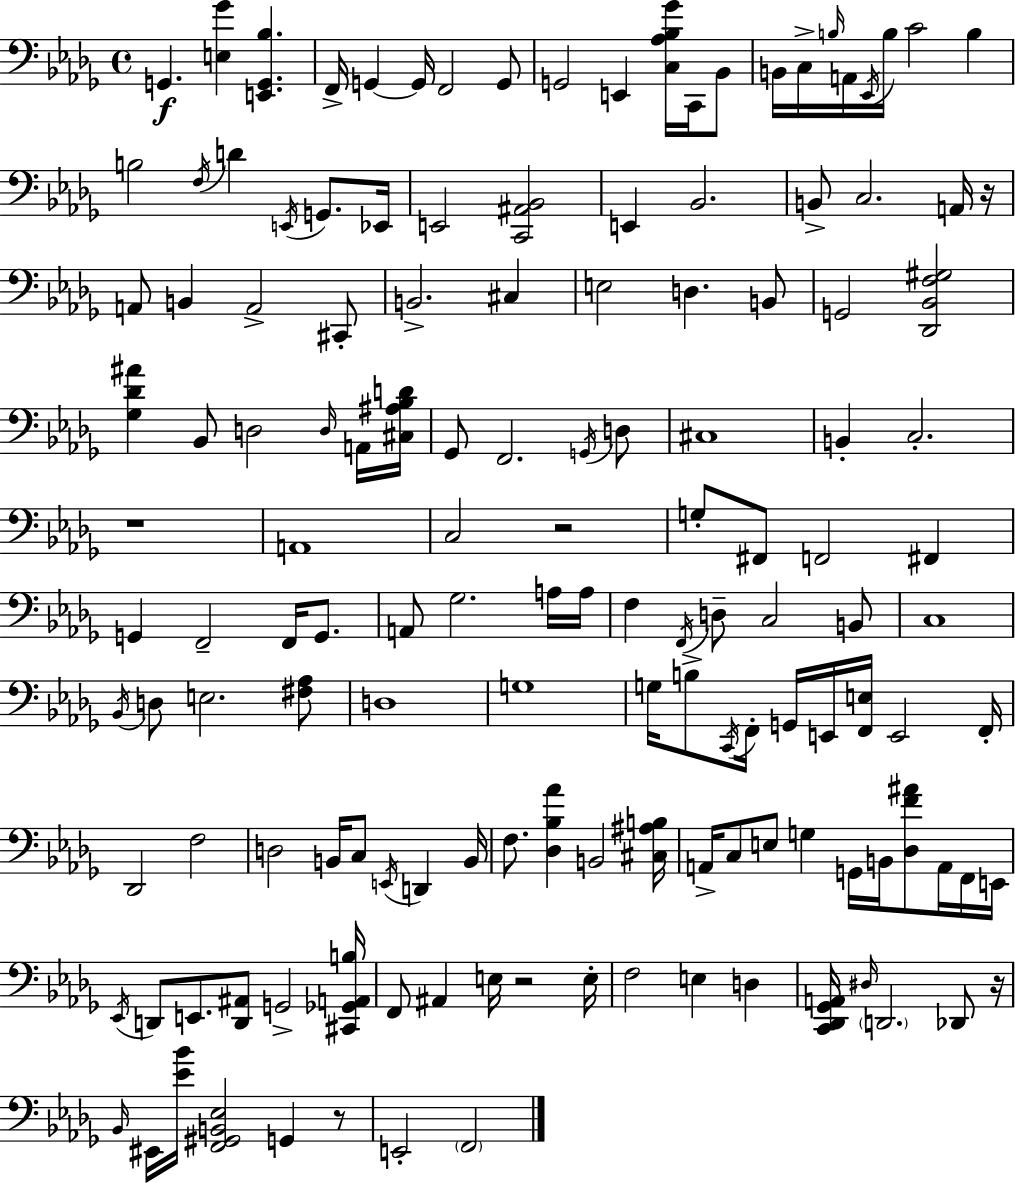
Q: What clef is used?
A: bass